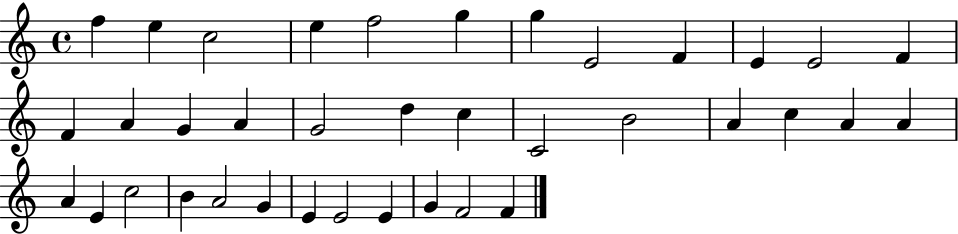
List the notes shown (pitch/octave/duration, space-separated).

F5/q E5/q C5/h E5/q F5/h G5/q G5/q E4/h F4/q E4/q E4/h F4/q F4/q A4/q G4/q A4/q G4/h D5/q C5/q C4/h B4/h A4/q C5/q A4/q A4/q A4/q E4/q C5/h B4/q A4/h G4/q E4/q E4/h E4/q G4/q F4/h F4/q